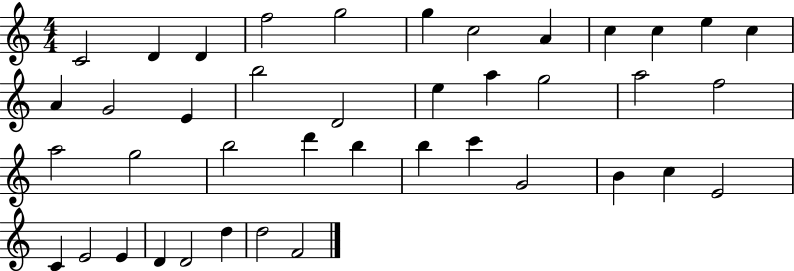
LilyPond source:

{
  \clef treble
  \numericTimeSignature
  \time 4/4
  \key c \major
  c'2 d'4 d'4 | f''2 g''2 | g''4 c''2 a'4 | c''4 c''4 e''4 c''4 | \break a'4 g'2 e'4 | b''2 d'2 | e''4 a''4 g''2 | a''2 f''2 | \break a''2 g''2 | b''2 d'''4 b''4 | b''4 c'''4 g'2 | b'4 c''4 e'2 | \break c'4 e'2 e'4 | d'4 d'2 d''4 | d''2 f'2 | \bar "|."
}